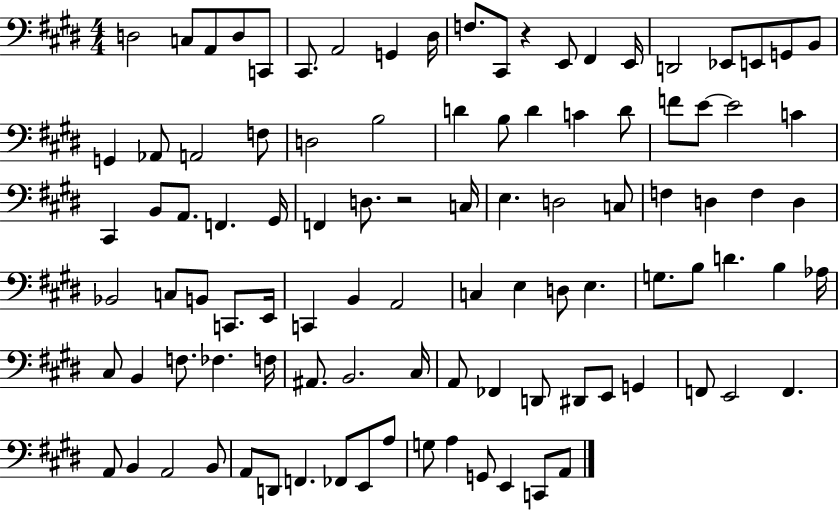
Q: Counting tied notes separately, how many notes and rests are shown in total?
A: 101